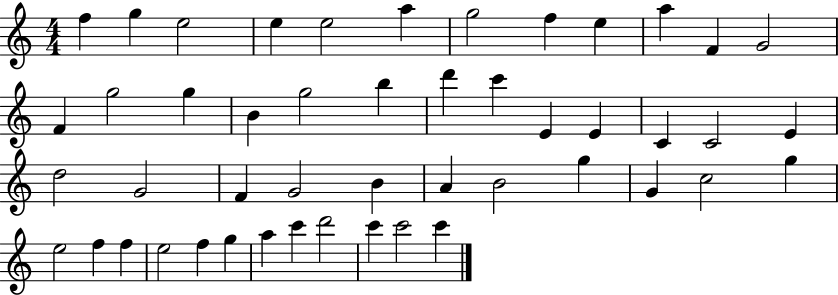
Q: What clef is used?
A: treble